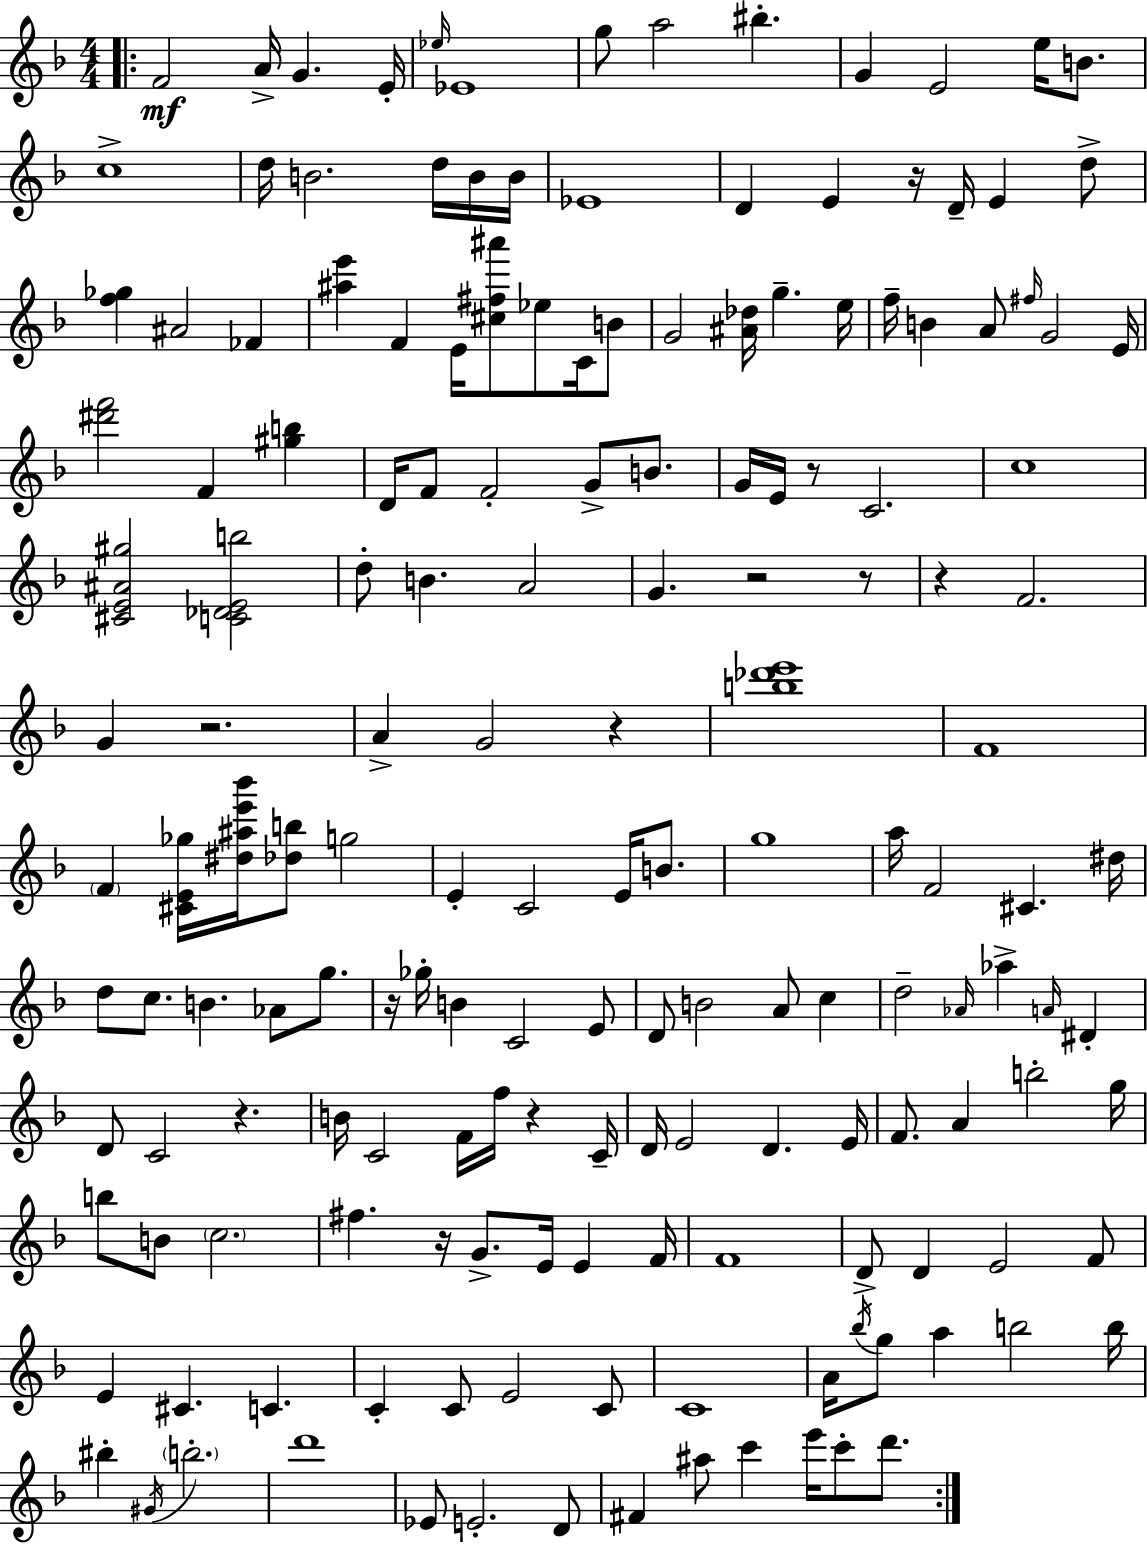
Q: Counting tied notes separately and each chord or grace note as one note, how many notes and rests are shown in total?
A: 167